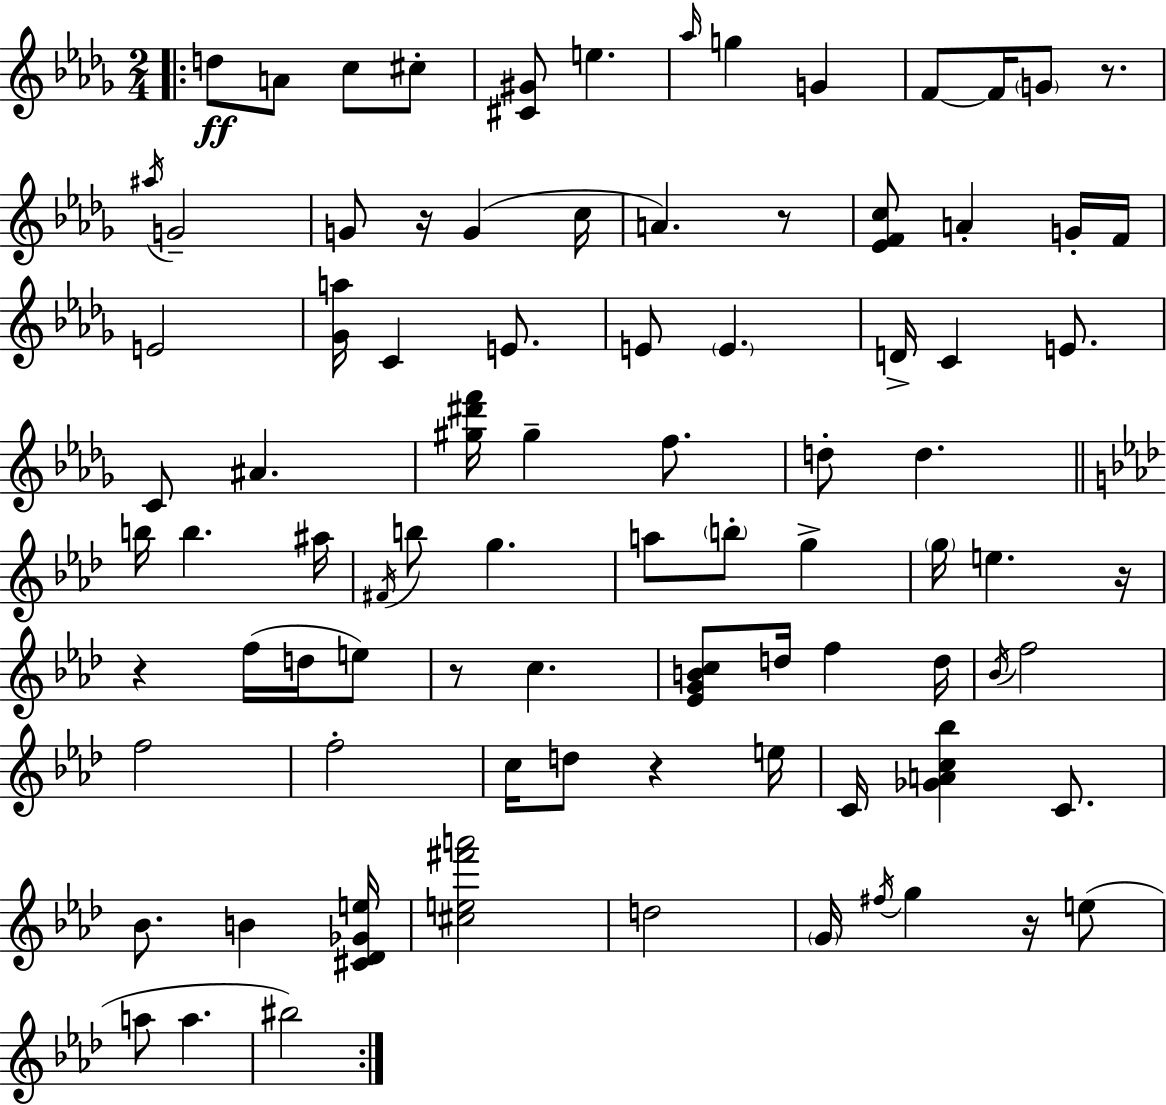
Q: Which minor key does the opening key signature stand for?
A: Bb minor